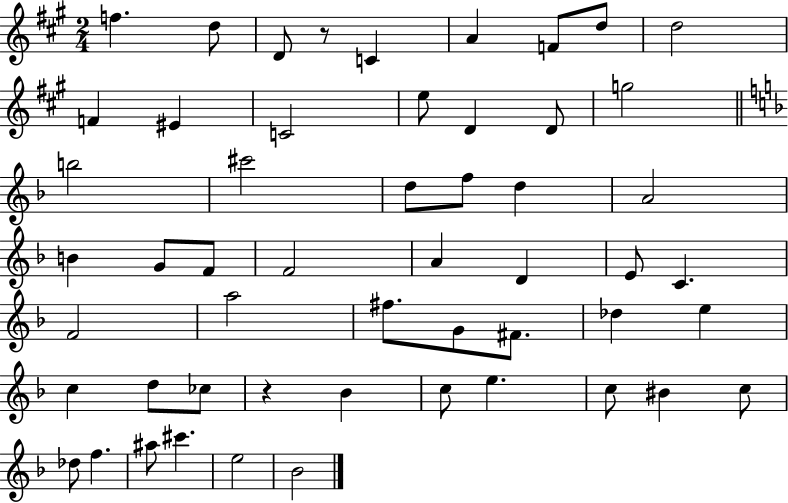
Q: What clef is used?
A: treble